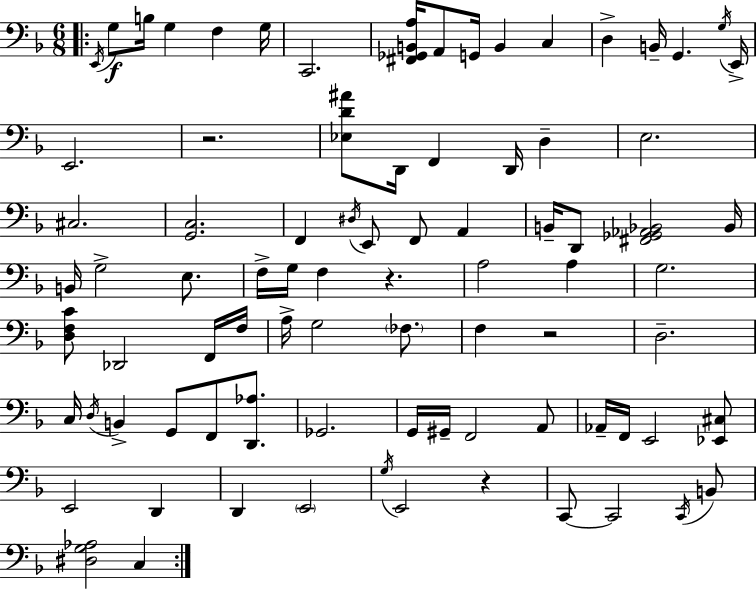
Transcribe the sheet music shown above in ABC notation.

X:1
T:
M:6/8
L:1/8
K:Dm clef=bass
|: {/E,,/2} !f!G, =B,/2 G,2 F,2 G,/2 | C,,6 | [^F,,_G,,=B,,A,]/2 A,, =G,,/2 =B,,2 C,2 | !accent!D,2 !tenuto!=B,,/2 G,,3 {/G,/2} !accent!E,,/2 |
E,,6 | z6 | [_E,D^A] D,,/2 F,,2 D,,/2 !tenuto!D,2 | E,6 |
^C,6 | [G,,C,]6 | F,,2 {/^D,/2} E,, F,, A,,2 | !tenuto!=B,,/2 D,, [^F,,_G,,_A,,_B,,]4 _B,,/2 |
=B,,/2 !accent!G,4 E,3/2 | !accent!F,/2 G,/2 F,2 z3 | A,4 A,2 | G,6 |
[D,F,C] _D,,4 F,,/2 F,/2 | !accent!A,/2 G,4 _F,3/2 | F,2 z4 | !tenuto!D,6 |
C,/2 {/D,/2} !accent!=B,,2 G,, F,, [D,,_A,]3/2 | _G,,6 | G,,/2 !tenuto!^G,,/2 F,,4 A,, | !tenuto!_A,,/2 F,,/2 E,,4 [_E,,^C,] |
E,,4 D,,2 | D,,2 E,,4 | {/G,/2} E,,4 z2 | C,,- C,,4 {/C,,/2} =B,, |
[^D,G,_A,]4 C,2 :|